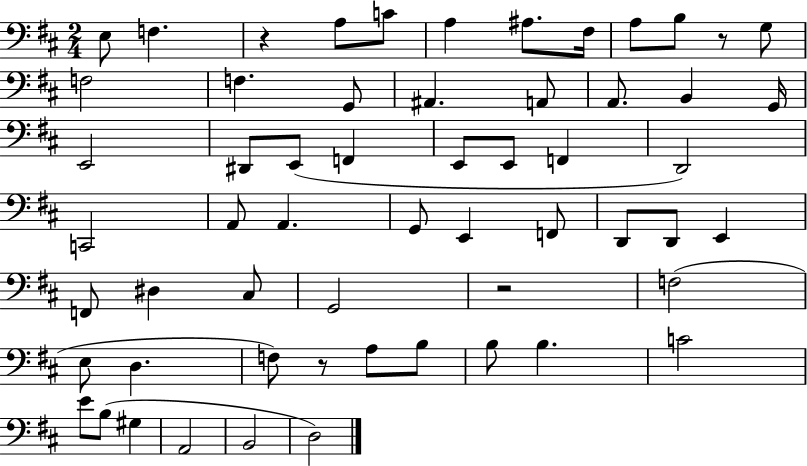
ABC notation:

X:1
T:
M:2/4
L:1/8
K:D clef=bass
E, =F,3 | z2 A, =C | A,2 ^A,3/2 F,/2 | A, B, z G, |
=F,4 | =F,3 G,, | ^A,,3 =A,, | A,,3/2 B,,2 G,,/2 |
E,,4 | ^D,, (E,, =F,,2 | E,, E,, =F,,2 | D,,4) |
=C,,4 | A,, A,,3 | G,, E,,2 =F,, | D,, D,, E,,2 |
=F,, ^D,2 C, | G,,4 | z4 | (=F,4 |
E, D,3 | =F,) z A, B, | B, B,3 | =C4 |
E (B, ^G,2 | A,,4 | B,,4 | D,4) |]